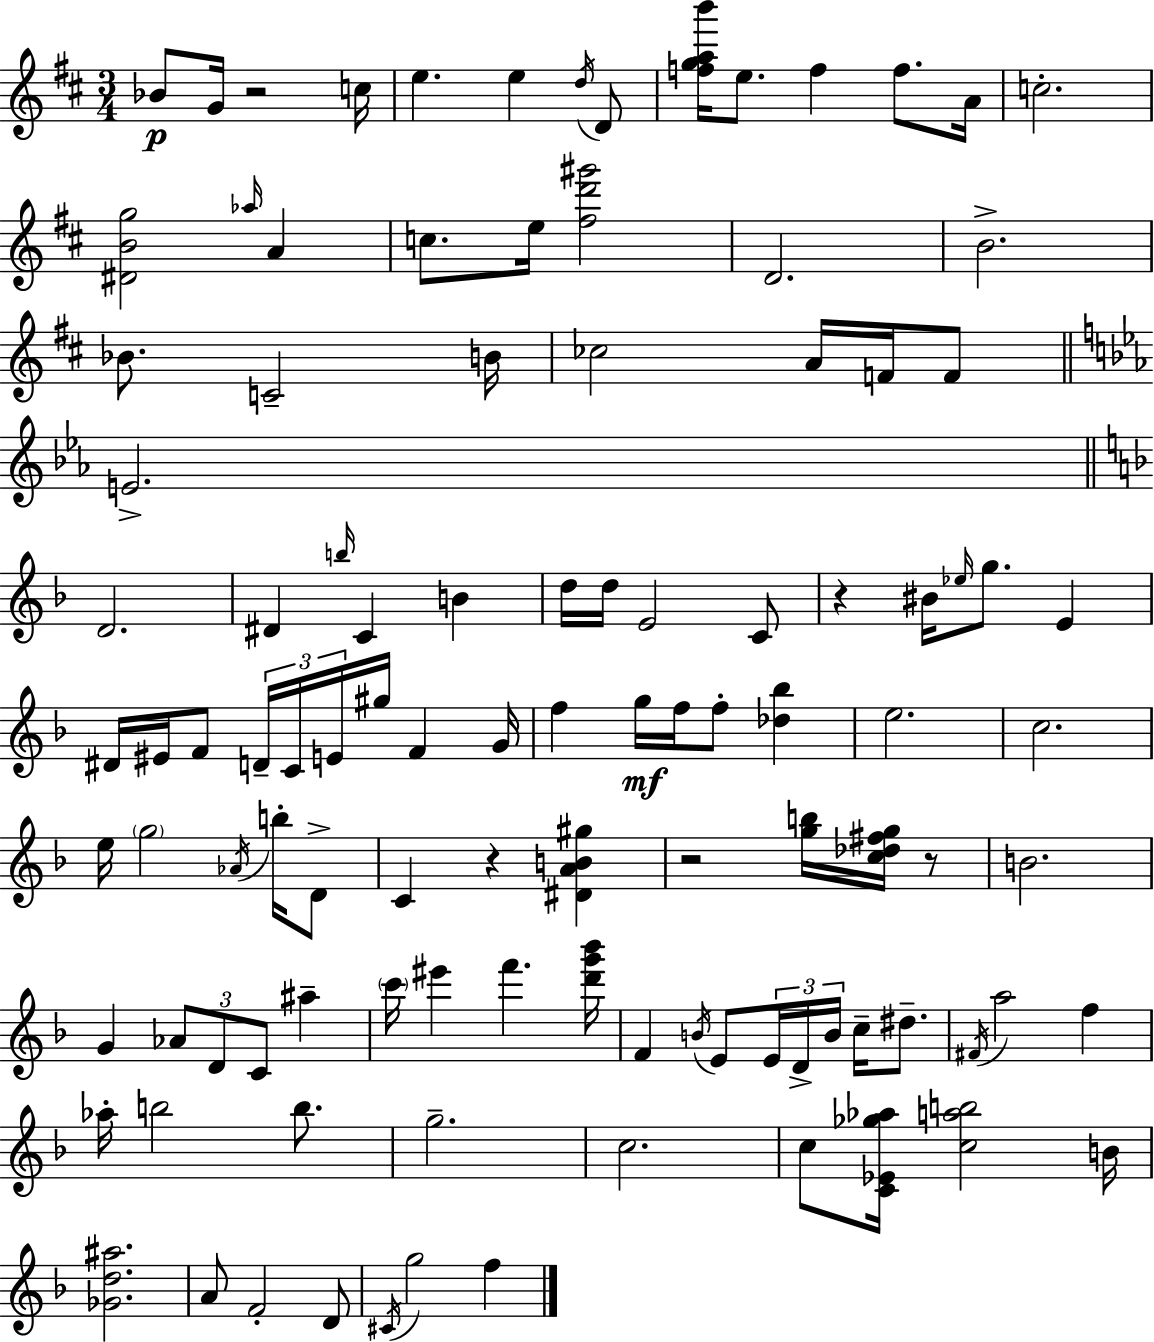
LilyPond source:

{
  \clef treble
  \numericTimeSignature
  \time 3/4
  \key d \major
  bes'8\p g'16 r2 c''16 | e''4. e''4 \acciaccatura { d''16 } d'8 | <f'' g'' a'' b'''>16 e''8. f''4 f''8. a'16 | c''2.-. | \break <dis' b' g''>2 \grace { aes''16 } a'4 | c''8. e''16 <fis'' d''' gis'''>2 | d'2. | b'2.-> | \break bes'8. c'2-- b'16 | ces''2 a'16 f'16 f'8 | \bar "||" \break \key ees \major e'2.-> | \bar "||" \break \key d \minor d'2. | dis'4 \grace { b''16 } c'4 b'4 | d''16 d''16 e'2 c'8 | r4 bis'16 \grace { ees''16 } g''8. e'4 | \break dis'16 eis'16 f'8 \tuplet 3/2 { d'16-- c'16 e'16 } gis''16 f'4 g'16 | f''4 g''16\mf f''16 f''8-. <des'' bes''>4 | e''2. | c''2. | \break e''16 \parenthesize g''2 \acciaccatura { aes'16 } b''16-. d'8-> | c'4 r4 <dis' a' b' gis''>4 | r2 <g'' b''>16 <c'' des'' fis'' g''>16 r8 | b'2. | \break g'4 \tuplet 3/2 { aes'8 d'8 c'8 } ais''4-- | \parenthesize c'''16 eis'''4 f'''4. <d''' g''' bes'''>16 | f'4 \acciaccatura { b'16 } e'8 \tuplet 3/2 { e'16 d'16-> b'16 } c''16-- dis''8.-- | \acciaccatura { fis'16 } a''2 f''4 | \break aes''16-. b''2 b''8. | g''2.-- | c''2. | c''8 <c' ees' ges'' aes''>16 <c'' a'' b''>2 b'16 | \break <ges' d'' ais''>2. | a'8 f'2-. d'8 | \acciaccatura { cis'16 } g''2 f''4 | \bar "|."
}